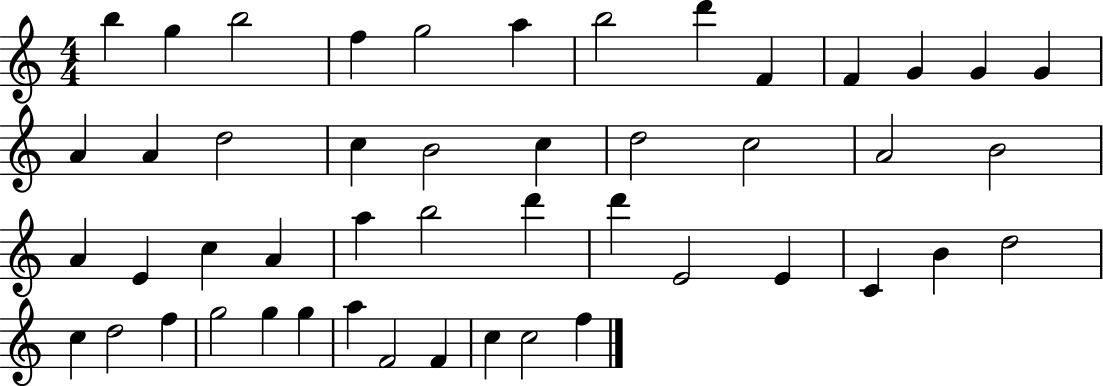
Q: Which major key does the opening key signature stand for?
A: C major